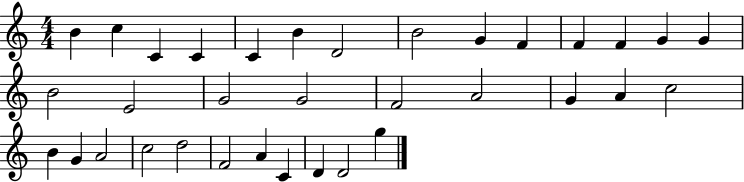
X:1
T:
M:4/4
L:1/8
K:C
B2 c2 C2 C2 | C2 B2 D4 | B4 G2 F2 | F2 F2 G2 G2 |
B4 E4 | G4 G4 | F4 A4 | G2 A2 c4 |
B2 G2 A4 | c4 d4 | F4 A2 C2 | D2 D4 g2 |]